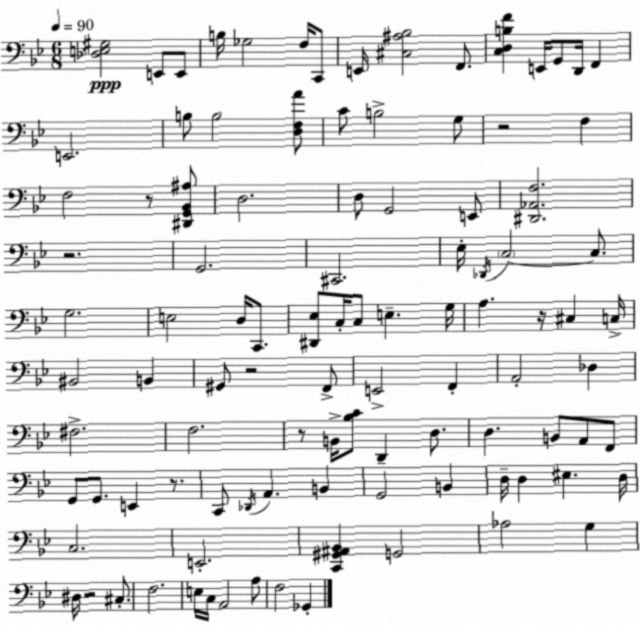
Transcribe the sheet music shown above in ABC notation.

X:1
T:
M:6/8
L:1/8
Q:1/4=90
K:Gm clef=bass
!ppp![_D,=E,^G,]4 =E,, =E,, | =B,/2 _G,4 F,/2 C,, | =E,,/2 [^C,^A,B,]4 F,,3/2 | [C,D,=B,F]2 =E,,/2 G,, D,,/2 F,,2 |
=E,,6 | =B, =B,4 [D,F,A] | C !accent!=B,4 G, | z4 F,2 |
F,4 z [^D,,G,,B,,^A,] | D,6 | D, G,,4 =E,, | [^D,,_A,,F,]6 |
z6 | G,,6 | ^C,,6 | .E,/2 {/_D,,/2} C,4- C,3/2 |
G,6 | =E,4 D,/2 C,,3/2 | [^D,,E,] .C,/2 C, !tenuto!=E,3 G,/2 | A,3 z/2 ^C,2 !accent!=C,/2 |
^B,,4 =B,,2 | ^G,, z4 !accent!F,, | !accent!=E,,4 .F,,2 | .A,,4 _D,2 |
!accent!^F,6 | F,6 | z !accent!=B,,/2 [_B,C] !tenuto!D,,2 D,3/2 | D,3 =B,, A,, F,, |
G,, G,,3/2 =E,,2 z3/2 | C,, {/_D,,/2} A,,3 =B,,2 | G,,4 =B,,2 | !tenuto!D,/2 D,2 ^E,3 D,/2 |
C,6 | .=E,,6 | [C,,^G,,^A,,B,,]2 =G,,4 | _A,4 G,2 |
^D,/2 z4 .^C,3/2 | F,6 | =E,/2 C,/2 A,,4 A, | F,4 ._G,,2 |]